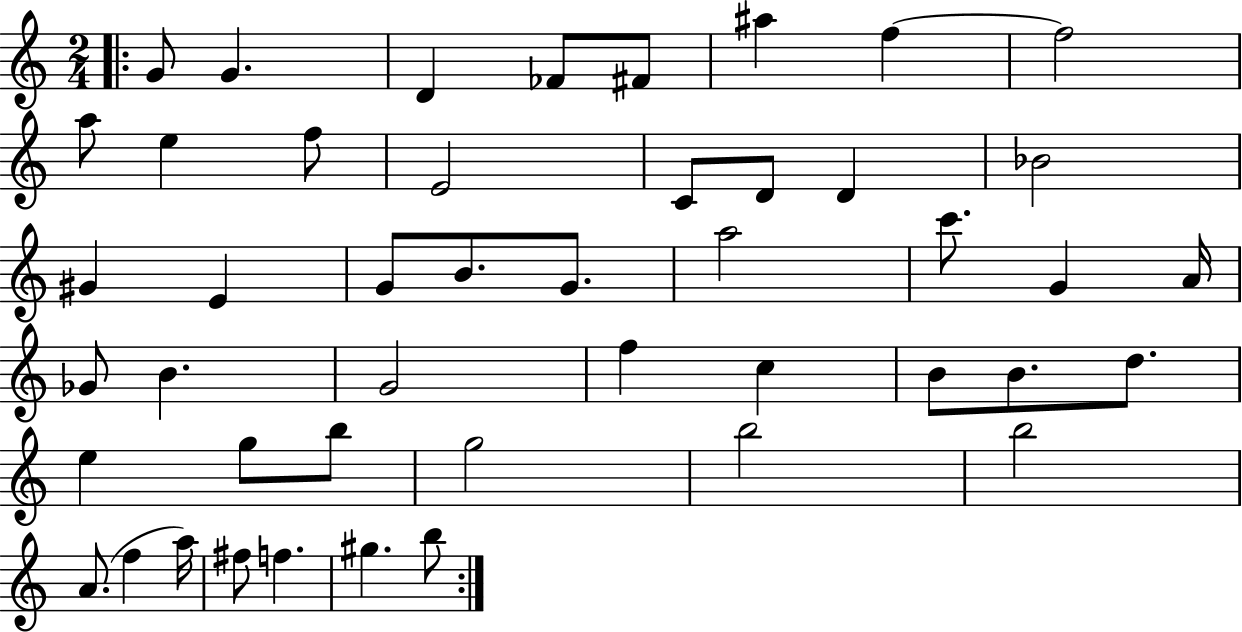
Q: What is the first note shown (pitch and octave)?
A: G4